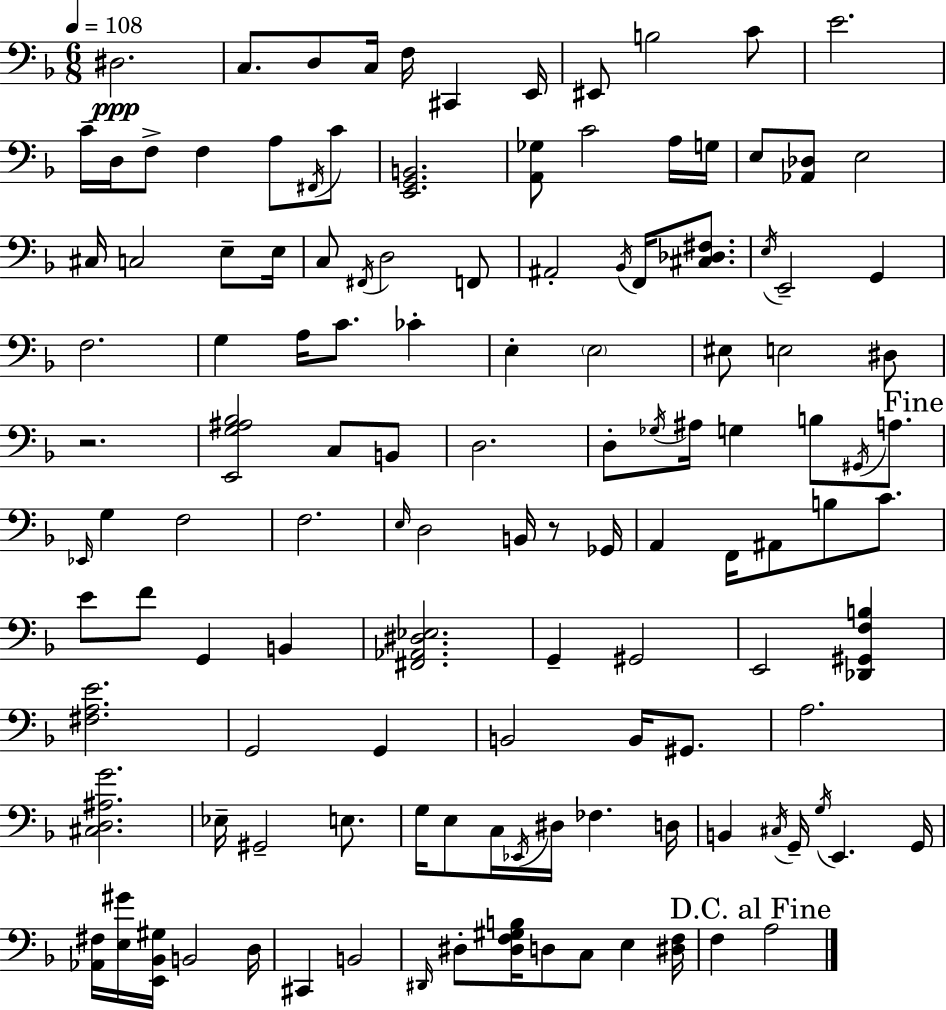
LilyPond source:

{
  \clef bass
  \numericTimeSignature
  \time 6/8
  \key d \minor
  \tempo 4 = 108
  dis2.\ppp | c8. d8 c16 f16 cis,4 e,16 | eis,8 b2 c'8 | e'2. | \break c'16-- d16 f8-> f4 a8 \acciaccatura { fis,16 } c'8 | <e, g, b,>2. | <a, ges>8 c'2 a16 g16 | e8 <aes, des>8 e2 | \break cis16 c2 e8-- e16 | c8 \acciaccatura { fis,16 } d2 f,8 | ais,2-. \acciaccatura { bes,16 } f,16 <cis des fis>8. | \acciaccatura { e16 } e,2-- g,4 | \break f2. | g4 a16 c'8. ces'4-. | e4-. \parenthesize e2 | eis8 e2 dis8 | \break r2. | <e, g ais bes>2 c8 b,8 | d2. | d8-. \acciaccatura { ges16 } ais16 g4 b8 \acciaccatura { gis,16 } a8. | \break \once \override Score.RehearsalMark.break-visibility = #begin-of-line-invisible \once \override Score.RehearsalMark.self-alignment-X = #RIGHT \mark "Fine" \grace { ees,16 } g4 f2 | f2. | \grace { e16 } d2 b,16 r8 ges,16 | a,4 f,16 ais,8 b8 c'8. | \break e'8 f'8 g,4 b,4 | <fis, aes, dis ees>2. | g,4-- gis,2 | e,2 <des, gis, f b>4 | \break <fis a e'>2. | g,2 g,4 | b,2 b,16 gis,8. | a2. | \break <cis d ais g'>2. | ees16-- gis,2-- e8. | g16 e8 c16 \acciaccatura { ees,16 } dis16 fes4. d16 | b,4 \acciaccatura { cis16 } g,16-- \acciaccatura { g16 } e,4. g,16 | \break <aes, fis>16 <e gis'>16 <e, bes, gis>16 b,2 d16 | cis,4 b,2 | \grace { dis,16 } dis8-. <dis f gis b>16 d8 c8 e4 <dis f>16 | f4 a2 | \break \once \override Score.RehearsalMark.break-visibility = #begin-of-line-invisible \once \override Score.RehearsalMark.self-alignment-X = #RIGHT \mark "D.C. al Fine" \bar "|."
}